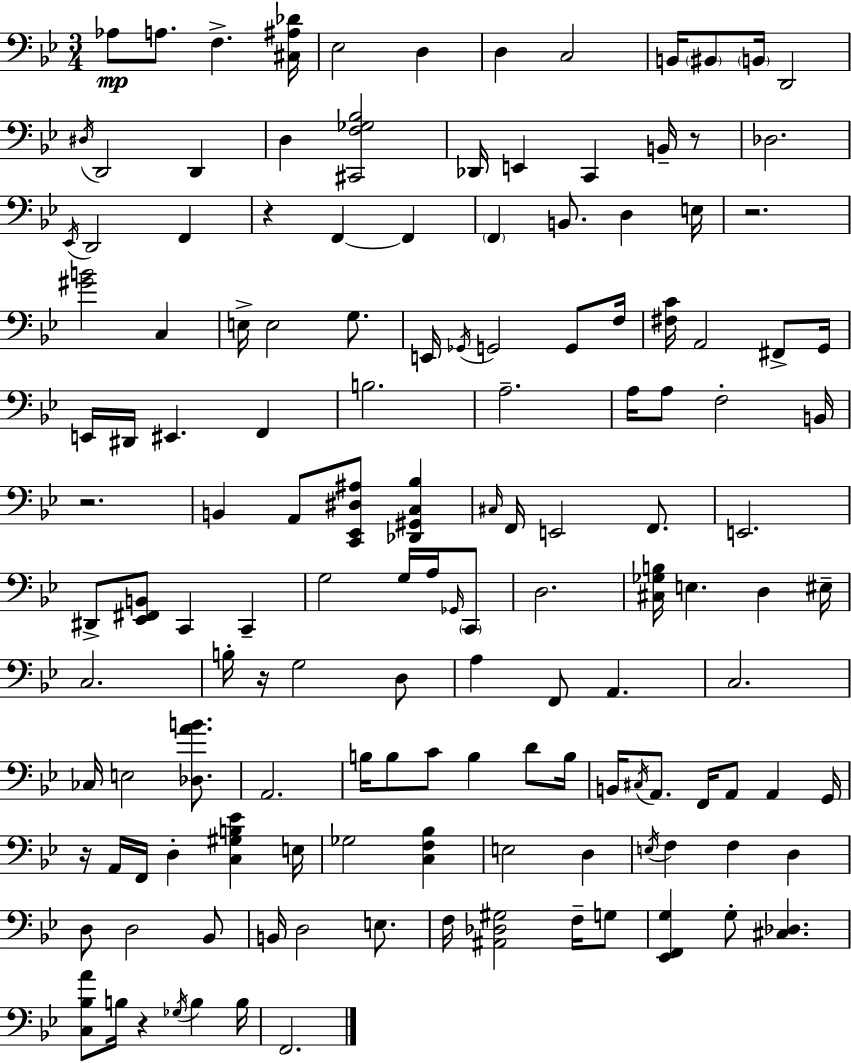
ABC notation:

X:1
T:
M:3/4
L:1/8
K:Gm clef=bass
!mp!_A, =A,3/2 !accent!F,3 [^C,^A,_D]/2 | E,4 D,2 | D,2 C,4 | =B,,/2 ^B,, =B,,/2 D,,4 |
{/^D,/2} =D,,4 =D,,2 | D,2 [^C,,F,_G,B,]4 | _D,,/2 =E,,2 C,,2 !tenuto!=B,,/2 z | _D,6 |
{/E,,/2} D,,4 F,,2 | z2 F,,2- F,,2 | F,,2 =B,,3/2 D,2 =E,/2 | z6 |
[^G=B]4 C,2 | !accent!=E,/2 =E,4 G,3/2 | =E,,/2 {/_G,,/2} =G,,4 =G,, F,/2 | [^F,C]/2 A,,4 !accent!^F,, G,,/2 |
=E,,/2 ^D,,/2 ^E,,3 F,,2 | =B,6 | !tenuto!A,6 | A,/2 A, .F,4 =B,,/2 |
z6 | =B,,2 A,, [C,,E,,^D,^A,] [_D,,^G,,C,_B,]2 | {^C,/2} F,,/2 =E,,4 F,,3/2 | =E,,6 |
!accent!^D,, [E,,^F,,=B,,] C,,2 !tenuto!C,,2 | G,4 G,/2 A,/2 {_G,,/2} C,, | D,6 | [^C,_G,=B,]/2 =E,3 D,2 !tenuto!^E,/2 |
C,6 | .=B,/2 z/2 G,4 D, | A,2 F,, A,,3 | C,6 |
_C,/2 =E,4 [_D,A=B]3/2 | A,,6 | =B,/2 =B, C =B,2 D =B,/2 | =B,,/2 {/^C,/2} A,,3/2 F,,/2 A,, A,,2 G,,/2 |
z/2 A,,/2 F,,/2 .D,2 [C,^G,=B,E]2 =E,/2 | _G,4 [C,F,B,]2 | =E,4 D,2 | {/=E,/2} F,2 F,2 D,2 |
D, D,4 B,, | =B,,/2 D,4 =E,3/2 | F,/2 [^A,,_D,^G,]4 !tenuto!F,/2 =G, | [E,,F,,G,]2 .G, [^C,_D,]3 |
[C,B,A] =B,/2 z2 {/_G,/2} =B,2 =B,/2 | F,,6 |]